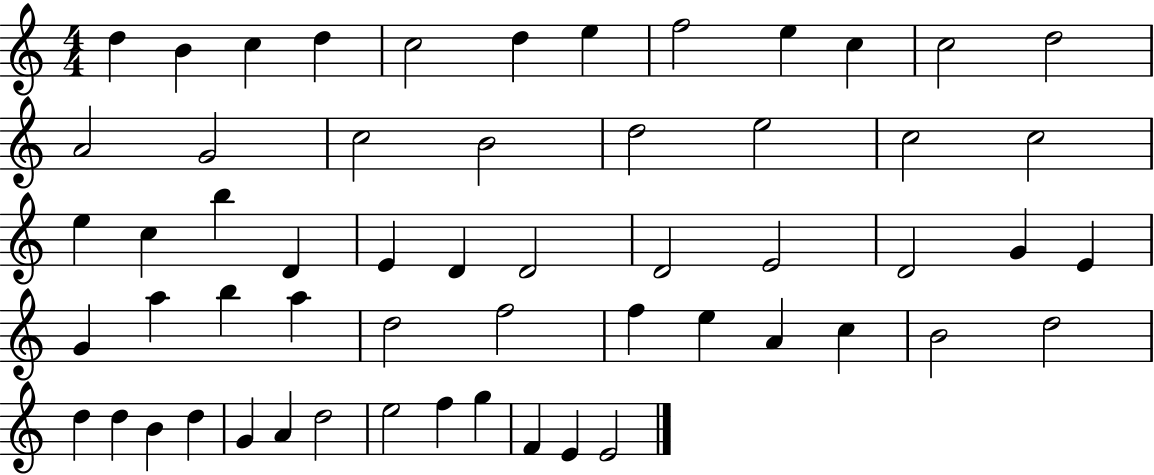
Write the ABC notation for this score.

X:1
T:
M:4/4
L:1/8
K:C
d2 B2 c2 d2 | c4 d2 e2 | f4 e2 c2 | c4 d4 |
A4 G4 | c4 B4 | d4 e4 | c4 c4 |
e2 c2 b2 D2 | E2 D2 D4 | D4 E4 | D4 G2 E2 |
G2 a2 b2 a2 | d4 f4 | f2 e2 A2 c2 | B4 d4 |
d2 d2 B2 d2 | G2 A2 d4 | e4 f2 g2 | F2 E2 E4 |]